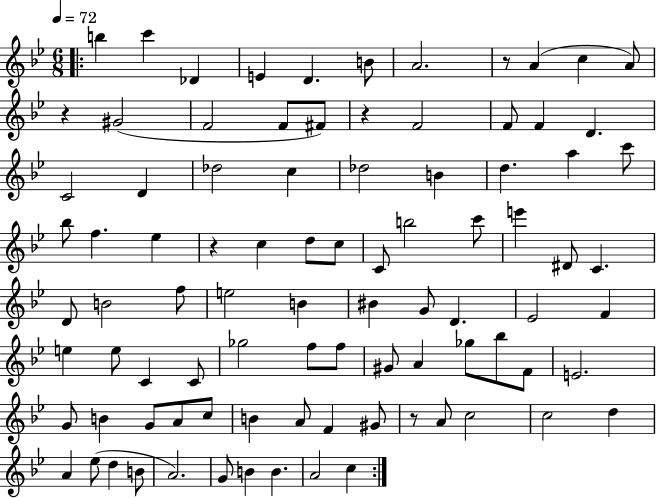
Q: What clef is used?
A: treble